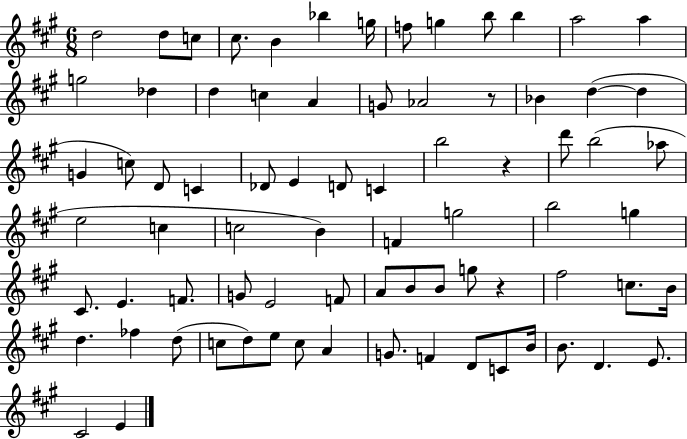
D5/h D5/e C5/e C#5/e. B4/q Bb5/q G5/s F5/e G5/q B5/e B5/q A5/h A5/q G5/h Db5/q D5/q C5/q A4/q G4/e Ab4/h R/e Bb4/q D5/q D5/q G4/q C5/e D4/e C4/q Db4/e E4/q D4/e C4/q B5/h R/q D6/e B5/h Ab5/e E5/h C5/q C5/h B4/q F4/q G5/h B5/h G5/q C#4/e. E4/q. F4/e. G4/e E4/h F4/e A4/e B4/e B4/e G5/e R/q F#5/h C5/e. B4/s D5/q. Fb5/q D5/e C5/e D5/e E5/e C5/e A4/q G4/e. F4/q D4/e C4/e B4/s B4/e. D4/q. E4/e. C#4/h E4/q